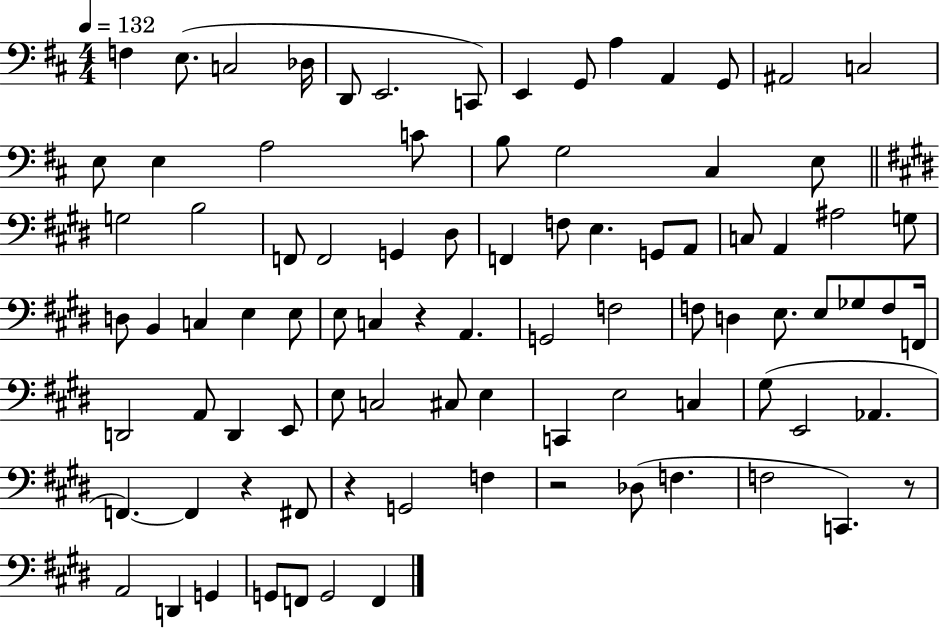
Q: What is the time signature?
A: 4/4